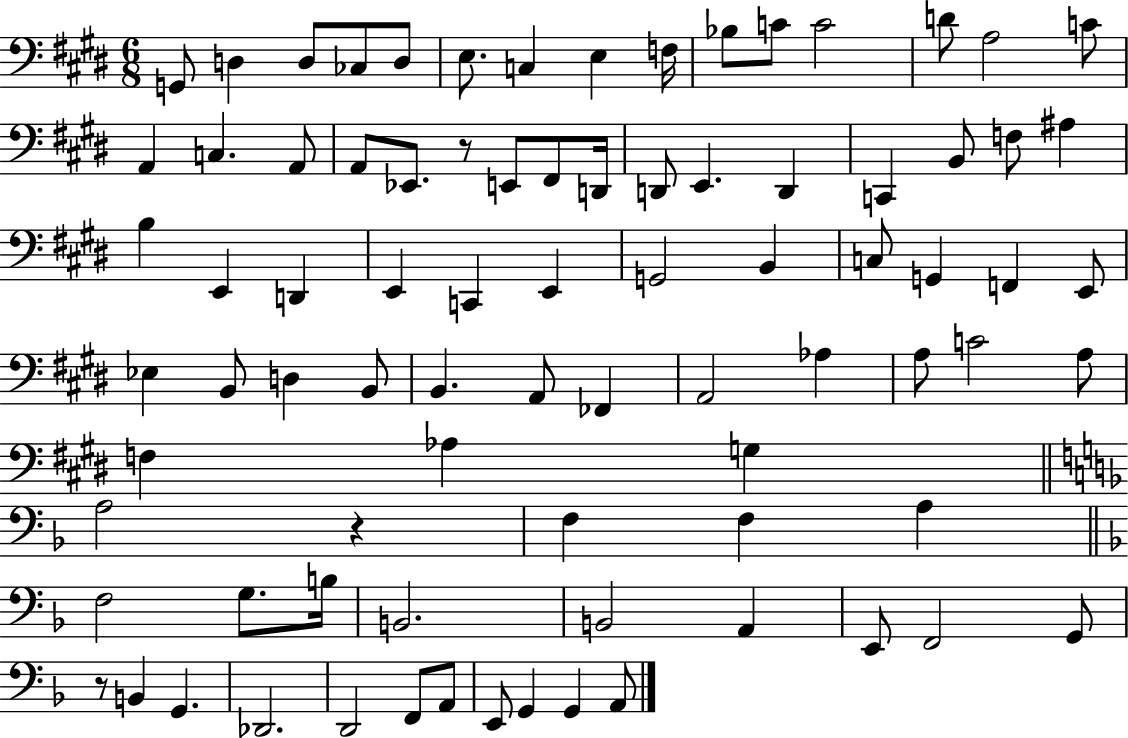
{
  \clef bass
  \numericTimeSignature
  \time 6/8
  \key e \major
  g,8 d4 d8 ces8 d8 | e8. c4 e4 f16 | bes8 c'8 c'2 | d'8 a2 c'8 | \break a,4 c4. a,8 | a,8 ees,8. r8 e,8 fis,8 d,16 | d,8 e,4. d,4 | c,4 b,8 f8 ais4 | \break b4 e,4 d,4 | e,4 c,4 e,4 | g,2 b,4 | c8 g,4 f,4 e,8 | \break ees4 b,8 d4 b,8 | b,4. a,8 fes,4 | a,2 aes4 | a8 c'2 a8 | \break f4 aes4 g4 | \bar "||" \break \key d \minor a2 r4 | f4 f4 a4 | \bar "||" \break \key f \major f2 g8. b16 | b,2. | b,2 a,4 | e,8 f,2 g,8 | \break r8 b,4 g,4. | des,2. | d,2 f,8 a,8 | e,8 g,4 g,4 a,8 | \break \bar "|."
}